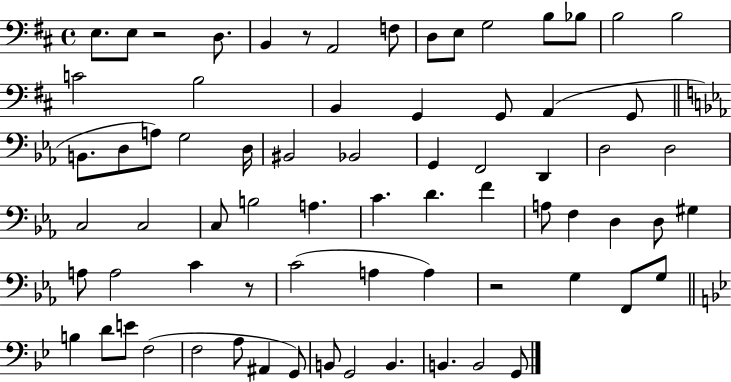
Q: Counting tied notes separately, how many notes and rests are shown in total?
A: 72